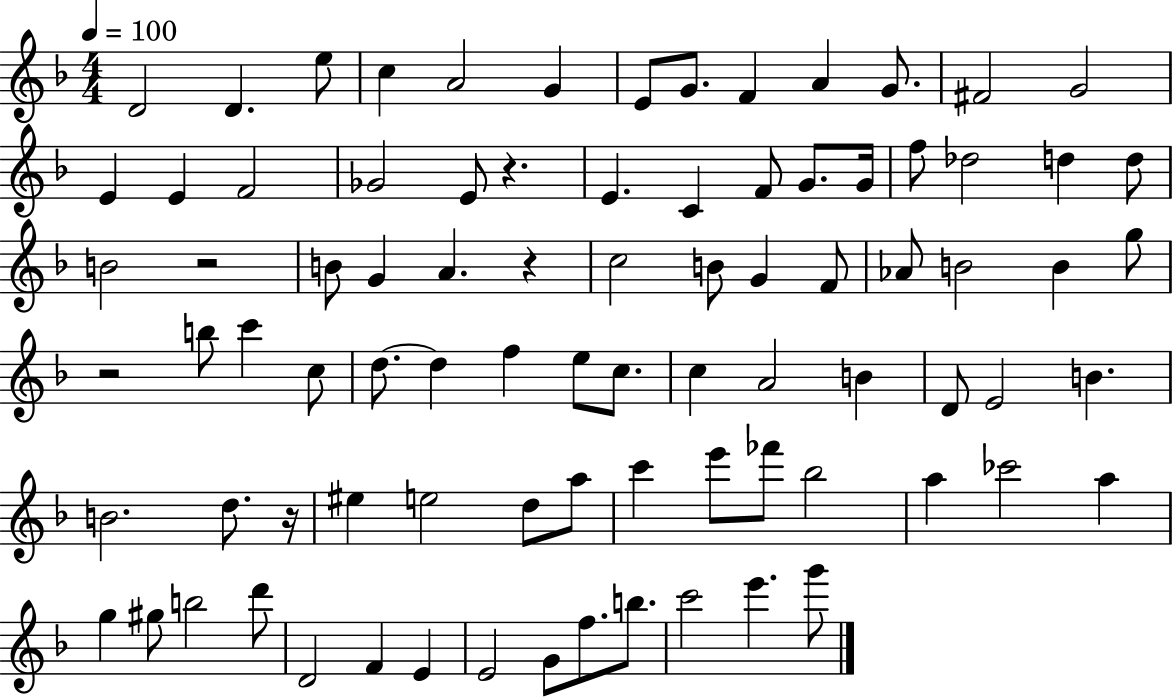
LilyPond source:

{
  \clef treble
  \numericTimeSignature
  \time 4/4
  \key f \major
  \tempo 4 = 100
  d'2 d'4. e''8 | c''4 a'2 g'4 | e'8 g'8. f'4 a'4 g'8. | fis'2 g'2 | \break e'4 e'4 f'2 | ges'2 e'8 r4. | e'4. c'4 f'8 g'8. g'16 | f''8 des''2 d''4 d''8 | \break b'2 r2 | b'8 g'4 a'4. r4 | c''2 b'8 g'4 f'8 | aes'8 b'2 b'4 g''8 | \break r2 b''8 c'''4 c''8 | d''8.~ d''4 f''4 e''8 c''8. | c''4 a'2 b'4 | d'8 e'2 b'4. | \break b'2. d''8. r16 | eis''4 e''2 d''8 a''8 | c'''4 e'''8 fes'''8 bes''2 | a''4 ces'''2 a''4 | \break g''4 gis''8 b''2 d'''8 | d'2 f'4 e'4 | e'2 g'8 f''8. b''8. | c'''2 e'''4. g'''8 | \break \bar "|."
}